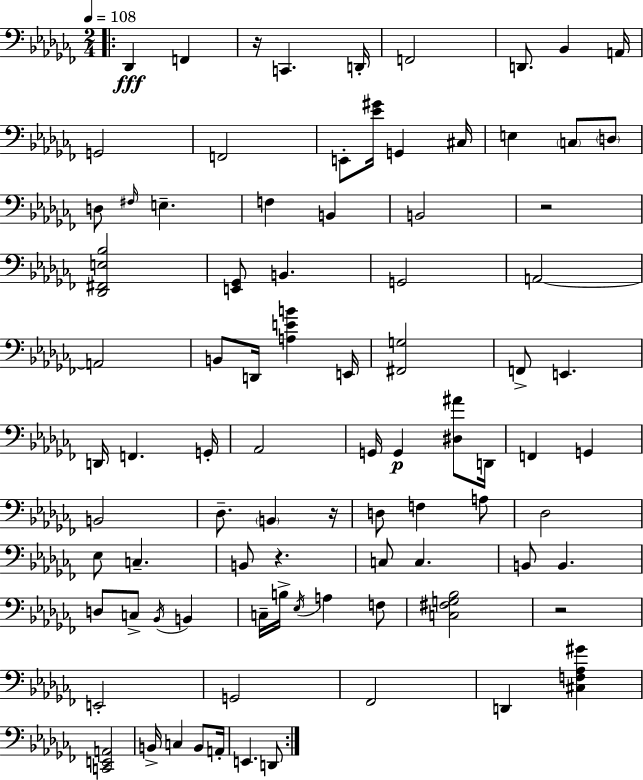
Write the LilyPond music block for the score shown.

{
  \clef bass
  \numericTimeSignature
  \time 2/4
  \key aes \minor
  \tempo 4 = 108
  \repeat volta 2 { \bar ".|:" des,4\fff f,4 | r16 c,4. d,16-. | f,2 | d,8. bes,4 a,16 | \break g,2 | f,2 | e,8-. <ees' gis'>16 g,4 cis16 | e4 \parenthesize c8 \parenthesize d8 | \break d8 \grace { fis16 } e4.-- | f4 b,4 | b,2 | r2 | \break <des, fis, e bes>2 | <e, ges,>8 b,4. | g,2 | a,2~ | \break a,2 | b,8 d,16 <a e' b'>4 e,16 | <fis, g>2 | f,8-> e,4. | \break d,16 f,4. g,16-. | aes,2 | g,16 g,4\p <dis ais'>8 d,16 | f,4 g,4 | \break b,2 | des8.-- \parenthesize b,4 r16 | d8 f4 a8 | des2 | \break ees8 c4.-- | b,8 r4. | c8 c4. | b,8 b,4. | \break d8 c8-> \acciaccatura { bes,16 } b,4 | c16-- b16-> \acciaccatura { ees16 } a4 f8 | <c fis g bes>2 | r2 | \break e,2-. | g,2 | fes,2 | d,4 <cis f aes gis'>4 | \break <c, e, a,>2 | b,16-> c4 b,8 a,16-. | e,4. d,8 | }
}